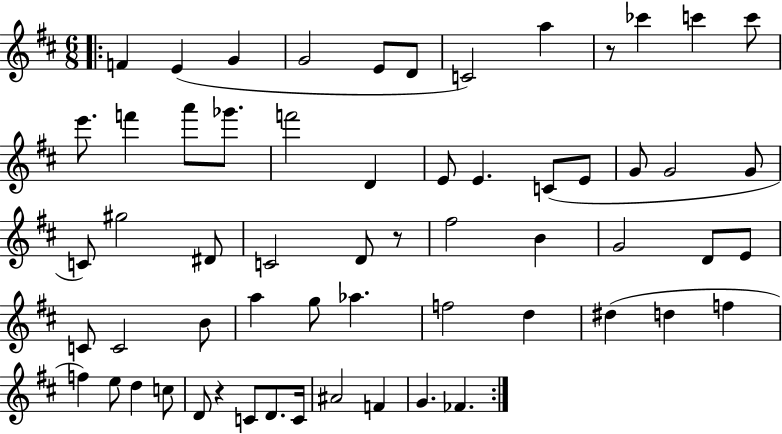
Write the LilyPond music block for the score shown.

{
  \clef treble
  \numericTimeSignature
  \time 6/8
  \key d \major
  \repeat volta 2 { \bar ".|:" f'4 e'4( g'4 | g'2 e'8 d'8 | c'2) a''4 | r8 ces'''4 c'''4 c'''8 | \break e'''8. f'''4 a'''8 ges'''8. | f'''2 d'4 | e'8 e'4. c'8( e'8 | g'8 g'2 g'8 | \break c'8) gis''2 dis'8 | c'2 d'8 r8 | fis''2 b'4 | g'2 d'8 e'8 | \break c'8 c'2 b'8 | a''4 g''8 aes''4. | f''2 d''4 | dis''4( d''4 f''4 | \break f''4) e''8 d''4 c''8 | d'8 r4 c'8 d'8. c'16 | ais'2 f'4 | g'4. fes'4. | \break }
}